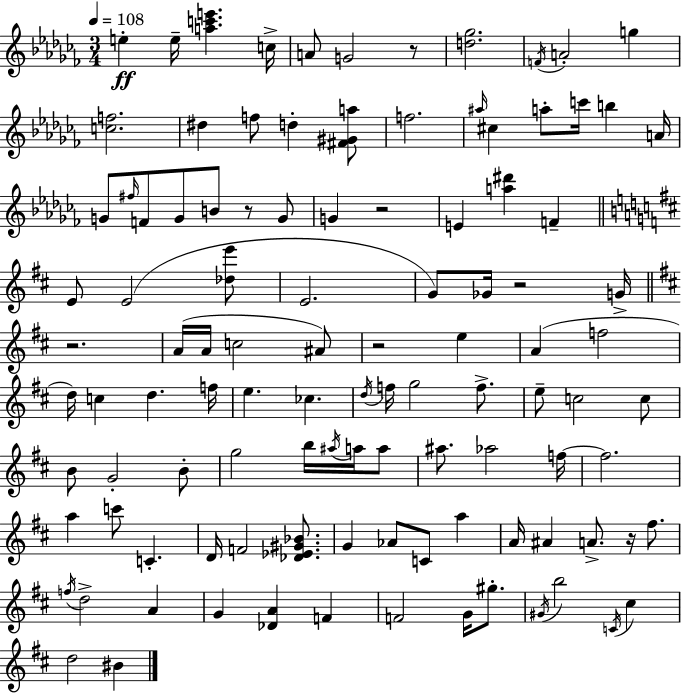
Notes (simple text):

E5/q E5/s [A5,C6,E6]/q. C5/s A4/e G4/h R/e [D5,Gb5]/h. {F4/s} A4/h G5/q [C5,F5]/h. D#5/q F5/e D5/q [F#4,G#4,A5]/e F5/h. {A#5/s} C#5/q A5/e C6/s B5/q A4/s G4/e {F#5/s} F4/e G4/e B4/e R/e G4/e G4/q R/h E4/q [A5,D#6]/q F4/q E4/e E4/h [Db5,E6]/e E4/h. G4/e Gb4/s R/h G4/s R/h. A4/s A4/s C5/h A#4/e R/h E5/q A4/q F5/h D5/s C5/q D5/q. F5/s E5/q. Cb5/q. {D5/s} F5/s G5/h F5/e. E5/e C5/h C5/e B4/e G4/h B4/e G5/h B5/s {A#5/s} A5/s A5/e A#5/e. Ab5/h F5/s F5/h. A5/q C6/e C4/q. D4/s F4/h [Db4,Eb4,G#4,Bb4]/e. G4/q Ab4/e C4/e A5/q A4/s A#4/q A4/e. R/s F#5/e. {F5/s} D5/h A4/q G4/q [Db4,A4]/q F4/q F4/h G4/s G#5/e. {G#4/s} B5/h {C4/s} C#5/q D5/h B#4/q